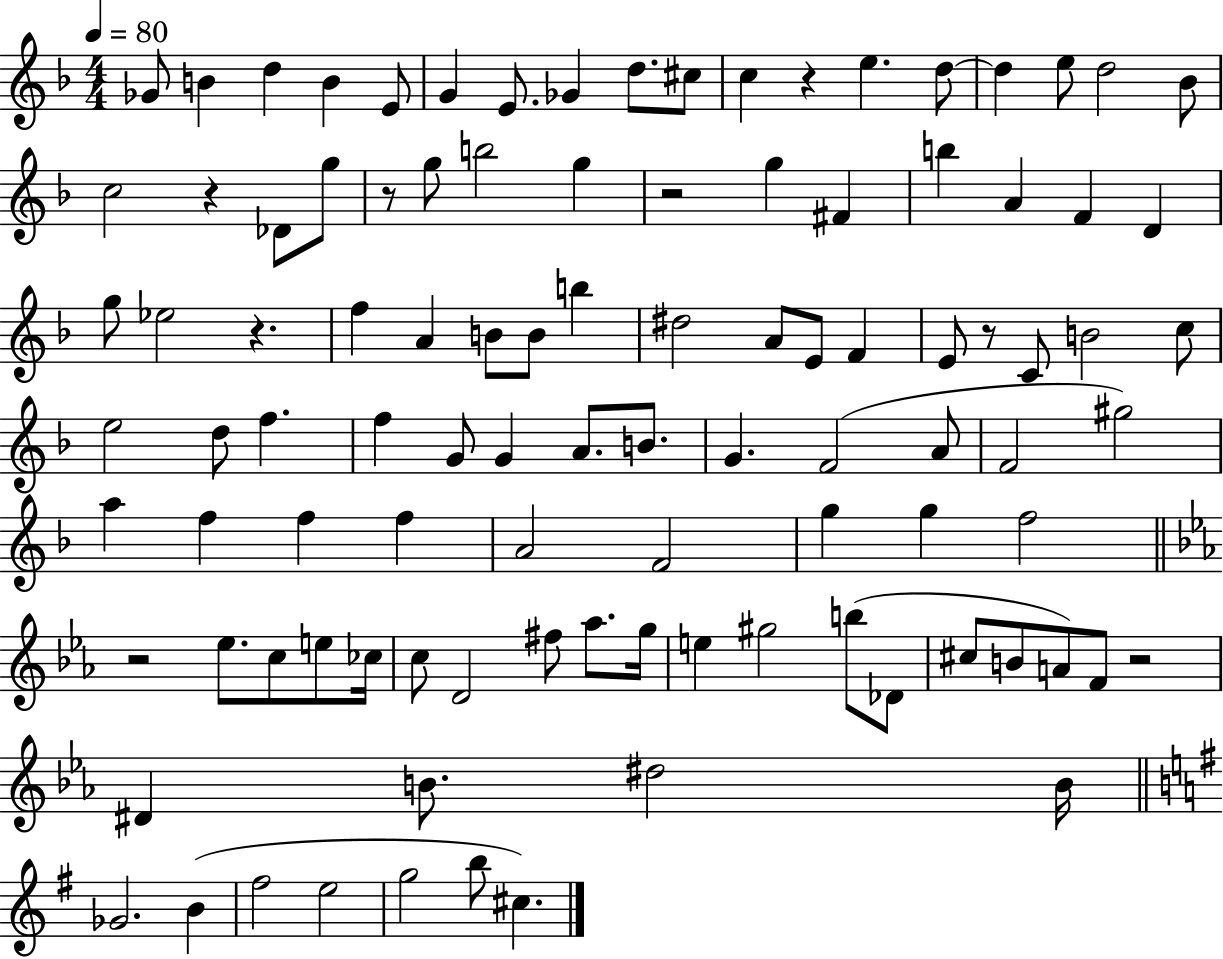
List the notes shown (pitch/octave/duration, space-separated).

Gb4/e B4/q D5/q B4/q E4/e G4/q E4/e. Gb4/q D5/e. C#5/e C5/q R/q E5/q. D5/e D5/q E5/e D5/h Bb4/e C5/h R/q Db4/e G5/e R/e G5/e B5/h G5/q R/h G5/q F#4/q B5/q A4/q F4/q D4/q G5/e Eb5/h R/q. F5/q A4/q B4/e B4/e B5/q D#5/h A4/e E4/e F4/q E4/e R/e C4/e B4/h C5/e E5/h D5/e F5/q. F5/q G4/e G4/q A4/e. B4/e. G4/q. F4/h A4/e F4/h G#5/h A5/q F5/q F5/q F5/q A4/h F4/h G5/q G5/q F5/h R/h Eb5/e. C5/e E5/e Cb5/s C5/e D4/h F#5/e Ab5/e. G5/s E5/q G#5/h B5/e Db4/e C#5/e B4/e A4/e F4/e R/h D#4/q B4/e. D#5/h B4/s Gb4/h. B4/q F#5/h E5/h G5/h B5/e C#5/q.